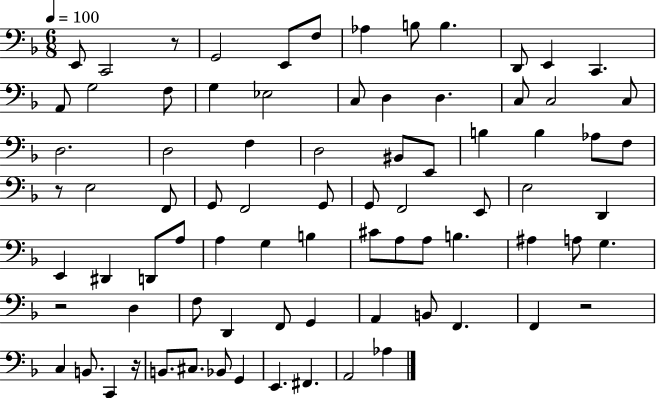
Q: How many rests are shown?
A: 5